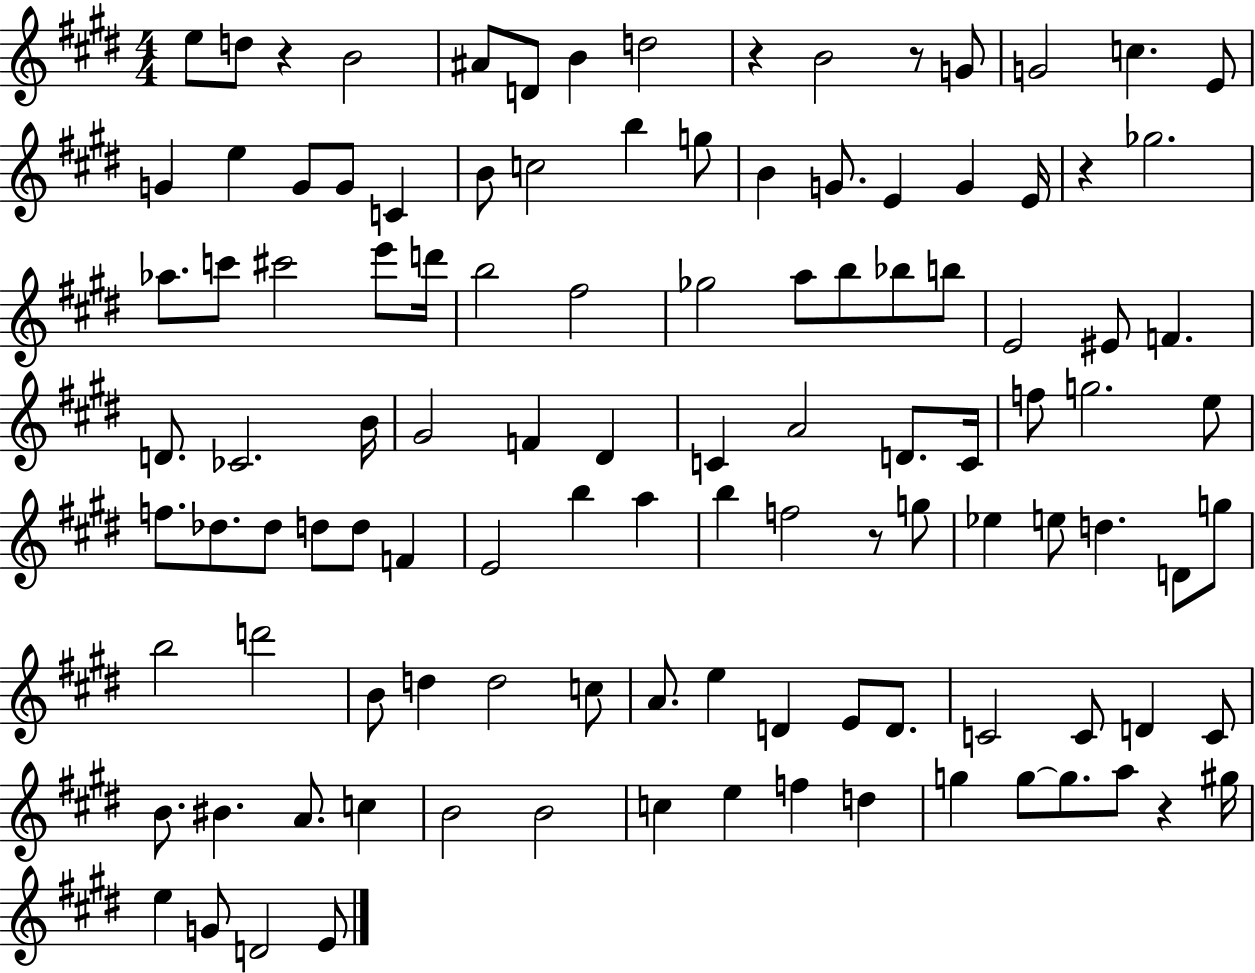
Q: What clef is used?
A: treble